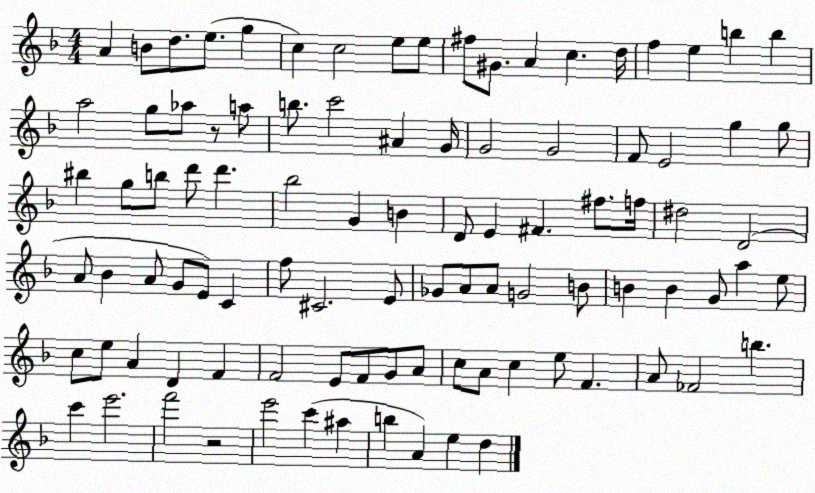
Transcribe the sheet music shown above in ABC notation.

X:1
T:
M:4/4
L:1/8
K:F
A2 =B d3/2 (e3/2 g2 | c2) c4 e e | ^f ^G3/2 A2 c3 d/2 | f2 e2 =b2 =b2 |
a4 g _a z =a | =b3/2 c'4 ^A2 G/2 | G4 G4 | F E4 g2 g |
^b2 g =b d' d'3 | b4 G2 =B2 | D E2 ^F3 ^f3/2 =f/2 | ^d4 (=D4 |
A B2 A G E) C2 | f ^C6 E | _G A A =G4 =B | =B2 =B2 G a2 e |
c e A2 D2 F2 | F4 E F G A | c A c2 e F3 | A _F4 =b3 |
c'2 e'6 | f'4 z4 | e'4 (c'2 ^a2 | =b2 A2) e2 d2 |]